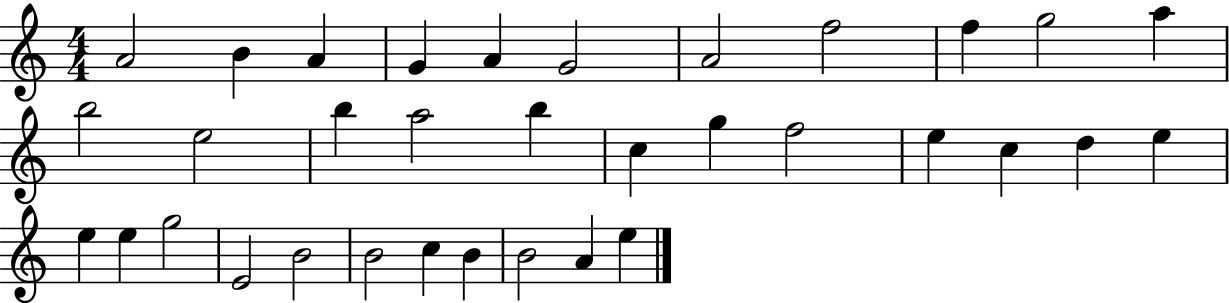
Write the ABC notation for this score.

X:1
T:
M:4/4
L:1/8
K:C
A4 B2 A2 | G2 A2 G4 | A4 f4 | f2 g4 a2 |
b4 e4 | b2 a4 b2 | c2 g2 f4 | e2 c2 d2 e2 |
e2 e2 g4 | E4 B4 | B4 c2 B2 | B4 A2 e2 |]